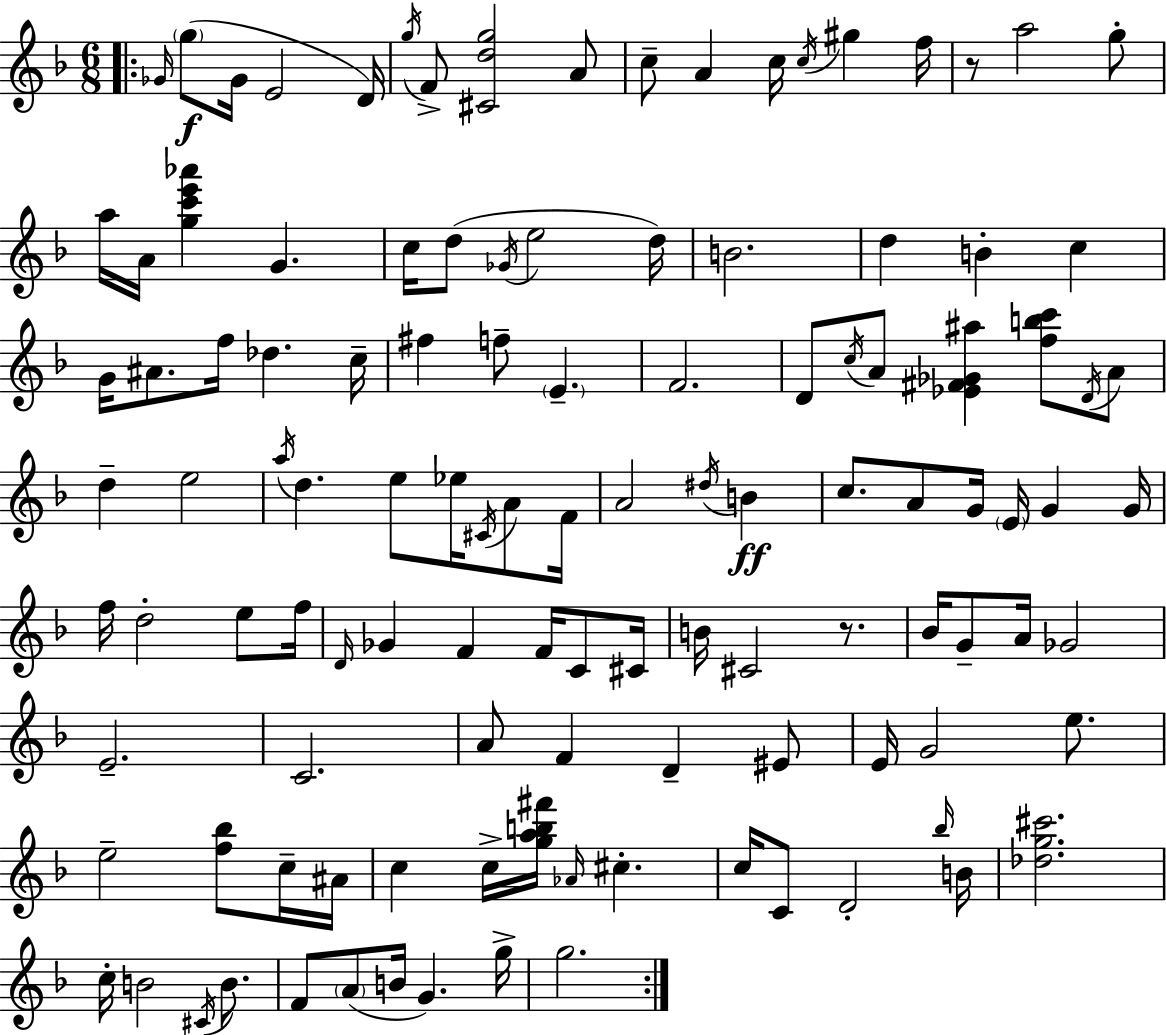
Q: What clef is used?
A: treble